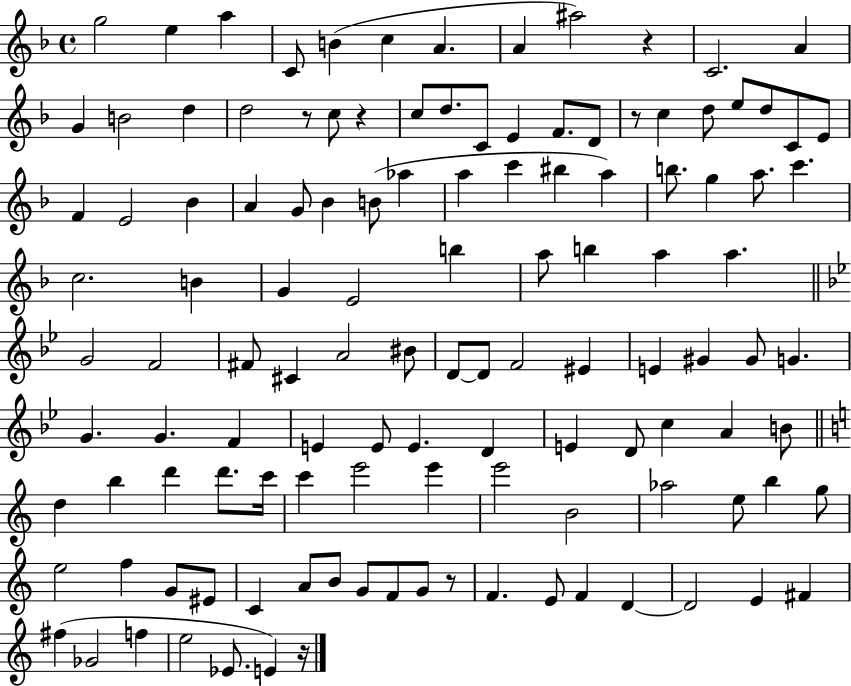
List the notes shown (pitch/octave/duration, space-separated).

G5/h E5/q A5/q C4/e B4/q C5/q A4/q. A4/q A#5/h R/q C4/h. A4/q G4/q B4/h D5/q D5/h R/e C5/e R/q C5/e D5/e. C4/e E4/q F4/e. D4/e R/e C5/q D5/e E5/e D5/e C4/e E4/e F4/q E4/h Bb4/q A4/q G4/e Bb4/q B4/e Ab5/q A5/q C6/q B#5/q A5/q B5/e. G5/q A5/e. C6/q. C5/h. B4/q G4/q E4/h B5/q A5/e B5/q A5/q A5/q. G4/h F4/h F#4/e C#4/q A4/h B#4/e D4/e D4/e F4/h E#4/q E4/q G#4/q G#4/e G4/q. G4/q. G4/q. F4/q E4/q E4/e E4/q. D4/q E4/q D4/e C5/q A4/q B4/e D5/q B5/q D6/q D6/e. C6/s C6/q E6/h E6/q E6/h B4/h Ab5/h E5/e B5/q G5/e E5/h F5/q G4/e E#4/e C4/q A4/e B4/e G4/e F4/e G4/e R/e F4/q. E4/e F4/q D4/q D4/h E4/q F#4/q F#5/q Gb4/h F5/q E5/h Eb4/e. E4/q R/s